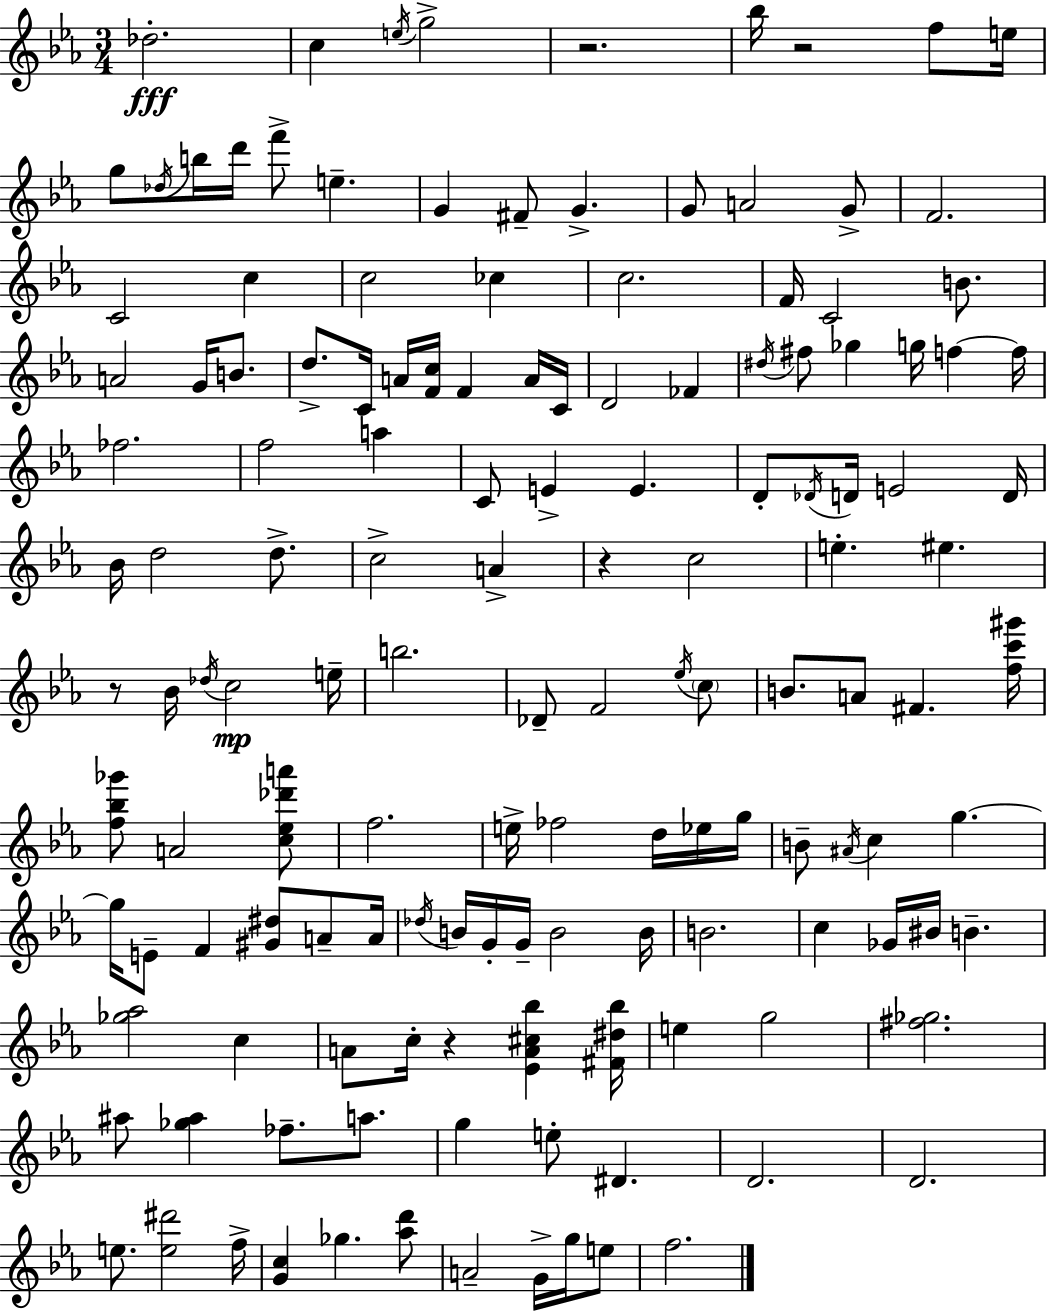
{
  \clef treble
  \numericTimeSignature
  \time 3/4
  \key ees \major
  des''2.-.\fff | c''4 \acciaccatura { e''16 } g''2-> | r2. | bes''16 r2 f''8 e''16 | \break g''8 \acciaccatura { des''16 } b''16 d'''16 f'''8-> e''4.-- | g'4 fis'8-- g'4.-> | g'8 a'2 g'8-> | f'2. | \break c'2 c''4 | c''2 ces''4 | c''2. | f'16 c'2 b'8. | \break a'2 g'16 b'8. | d''8.-> c'16 a'16 <f' c''>16 f'4 a'16 c'16 | d'2 fes'4 | \acciaccatura { dis''16 } fis''8 ges''4 g''16 f''4~ f''16 | \break fes''2. | f''2 a''4 | c'8 e'4-> e'4. | d'8-. \acciaccatura { des'16 } d'16 e'2 d'16 | \break bes'16 d''2 d''8.-> | c''2-> a'4-> | r4 c''2 | e''4.-. eis''4. | \break r8 bes'16 \acciaccatura { des''16 } c''2\mp e''16-- | b''2. | des'8-- f'2 \acciaccatura { ees''16 } \parenthesize c''8 | b'8. a'8 fis'4. <f'' c''' gis'''>16 | \break <f'' bes'' ges'''>8 a'2 <c'' ees'' des''' a'''>8 | f''2. | e''16-> fes''2 d''16 ees''16 g''16 | b'8-- \acciaccatura { ais'16 } c''4 g''4.~ | \break g''16 e'8-- f'4 <gis' dis''>8 a'8-- a'16 | \acciaccatura { des''16 } b'16 g'16-. g'16-- b'2 b'16 | b'2. | c''4 ges'16 bis'16 b'4.-- | \break <ges'' aes''>2 c''4 | a'8 c''16-. r4 <ees' a' cis'' bes''>4 <fis' dis'' bes''>16 | e''4 g''2 | <fis'' ges''>2. | \break ais''8 <ges'' ais''>4 fes''8.-- a''8. | g''4 e''8-. dis'4. | d'2. | d'2. | \break e''8. <e'' dis'''>2 f''16-> | <g' c''>4 ges''4. <aes'' d'''>8 | a'2-- g'16-> g''16 e''8 | f''2. | \break \bar "|."
}